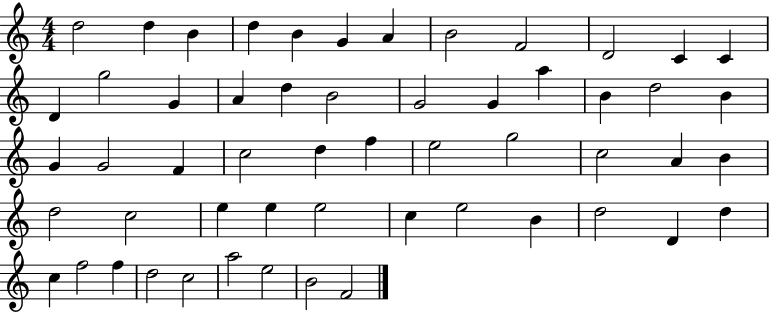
D5/h D5/q B4/q D5/q B4/q G4/q A4/q B4/h F4/h D4/h C4/q C4/q D4/q G5/h G4/q A4/q D5/q B4/h G4/h G4/q A5/q B4/q D5/h B4/q G4/q G4/h F4/q C5/h D5/q F5/q E5/h G5/h C5/h A4/q B4/q D5/h C5/h E5/q E5/q E5/h C5/q E5/h B4/q D5/h D4/q D5/q C5/q F5/h F5/q D5/h C5/h A5/h E5/h B4/h F4/h